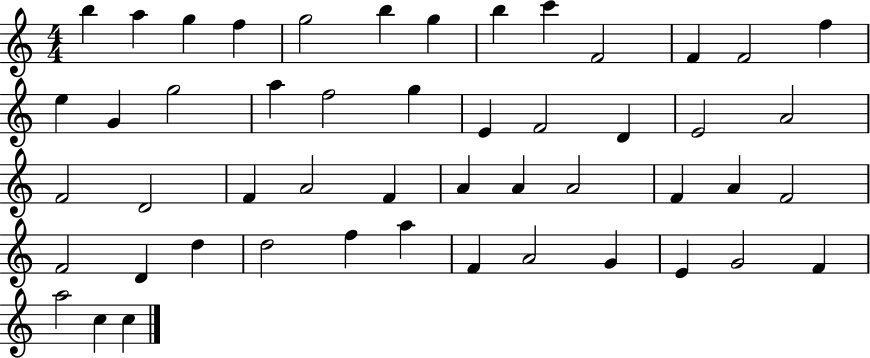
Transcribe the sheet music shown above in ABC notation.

X:1
T:
M:4/4
L:1/8
K:C
b2 a2 g2 f2 | g4 b2 g2 | b2 c'2 F4 | F2 F4 f2 |
e2 G2 g4 | a2 f4 g2 | E2 F4 D2 | E4 A4 |
F4 D4 | F2 A4 F2 | A2 A2 A4 | F2 A2 F4 |
F4 D2 d2 | d4 f2 a2 | F2 A4 G2 | E2 G4 F2 |
a4 c2 c2 |]